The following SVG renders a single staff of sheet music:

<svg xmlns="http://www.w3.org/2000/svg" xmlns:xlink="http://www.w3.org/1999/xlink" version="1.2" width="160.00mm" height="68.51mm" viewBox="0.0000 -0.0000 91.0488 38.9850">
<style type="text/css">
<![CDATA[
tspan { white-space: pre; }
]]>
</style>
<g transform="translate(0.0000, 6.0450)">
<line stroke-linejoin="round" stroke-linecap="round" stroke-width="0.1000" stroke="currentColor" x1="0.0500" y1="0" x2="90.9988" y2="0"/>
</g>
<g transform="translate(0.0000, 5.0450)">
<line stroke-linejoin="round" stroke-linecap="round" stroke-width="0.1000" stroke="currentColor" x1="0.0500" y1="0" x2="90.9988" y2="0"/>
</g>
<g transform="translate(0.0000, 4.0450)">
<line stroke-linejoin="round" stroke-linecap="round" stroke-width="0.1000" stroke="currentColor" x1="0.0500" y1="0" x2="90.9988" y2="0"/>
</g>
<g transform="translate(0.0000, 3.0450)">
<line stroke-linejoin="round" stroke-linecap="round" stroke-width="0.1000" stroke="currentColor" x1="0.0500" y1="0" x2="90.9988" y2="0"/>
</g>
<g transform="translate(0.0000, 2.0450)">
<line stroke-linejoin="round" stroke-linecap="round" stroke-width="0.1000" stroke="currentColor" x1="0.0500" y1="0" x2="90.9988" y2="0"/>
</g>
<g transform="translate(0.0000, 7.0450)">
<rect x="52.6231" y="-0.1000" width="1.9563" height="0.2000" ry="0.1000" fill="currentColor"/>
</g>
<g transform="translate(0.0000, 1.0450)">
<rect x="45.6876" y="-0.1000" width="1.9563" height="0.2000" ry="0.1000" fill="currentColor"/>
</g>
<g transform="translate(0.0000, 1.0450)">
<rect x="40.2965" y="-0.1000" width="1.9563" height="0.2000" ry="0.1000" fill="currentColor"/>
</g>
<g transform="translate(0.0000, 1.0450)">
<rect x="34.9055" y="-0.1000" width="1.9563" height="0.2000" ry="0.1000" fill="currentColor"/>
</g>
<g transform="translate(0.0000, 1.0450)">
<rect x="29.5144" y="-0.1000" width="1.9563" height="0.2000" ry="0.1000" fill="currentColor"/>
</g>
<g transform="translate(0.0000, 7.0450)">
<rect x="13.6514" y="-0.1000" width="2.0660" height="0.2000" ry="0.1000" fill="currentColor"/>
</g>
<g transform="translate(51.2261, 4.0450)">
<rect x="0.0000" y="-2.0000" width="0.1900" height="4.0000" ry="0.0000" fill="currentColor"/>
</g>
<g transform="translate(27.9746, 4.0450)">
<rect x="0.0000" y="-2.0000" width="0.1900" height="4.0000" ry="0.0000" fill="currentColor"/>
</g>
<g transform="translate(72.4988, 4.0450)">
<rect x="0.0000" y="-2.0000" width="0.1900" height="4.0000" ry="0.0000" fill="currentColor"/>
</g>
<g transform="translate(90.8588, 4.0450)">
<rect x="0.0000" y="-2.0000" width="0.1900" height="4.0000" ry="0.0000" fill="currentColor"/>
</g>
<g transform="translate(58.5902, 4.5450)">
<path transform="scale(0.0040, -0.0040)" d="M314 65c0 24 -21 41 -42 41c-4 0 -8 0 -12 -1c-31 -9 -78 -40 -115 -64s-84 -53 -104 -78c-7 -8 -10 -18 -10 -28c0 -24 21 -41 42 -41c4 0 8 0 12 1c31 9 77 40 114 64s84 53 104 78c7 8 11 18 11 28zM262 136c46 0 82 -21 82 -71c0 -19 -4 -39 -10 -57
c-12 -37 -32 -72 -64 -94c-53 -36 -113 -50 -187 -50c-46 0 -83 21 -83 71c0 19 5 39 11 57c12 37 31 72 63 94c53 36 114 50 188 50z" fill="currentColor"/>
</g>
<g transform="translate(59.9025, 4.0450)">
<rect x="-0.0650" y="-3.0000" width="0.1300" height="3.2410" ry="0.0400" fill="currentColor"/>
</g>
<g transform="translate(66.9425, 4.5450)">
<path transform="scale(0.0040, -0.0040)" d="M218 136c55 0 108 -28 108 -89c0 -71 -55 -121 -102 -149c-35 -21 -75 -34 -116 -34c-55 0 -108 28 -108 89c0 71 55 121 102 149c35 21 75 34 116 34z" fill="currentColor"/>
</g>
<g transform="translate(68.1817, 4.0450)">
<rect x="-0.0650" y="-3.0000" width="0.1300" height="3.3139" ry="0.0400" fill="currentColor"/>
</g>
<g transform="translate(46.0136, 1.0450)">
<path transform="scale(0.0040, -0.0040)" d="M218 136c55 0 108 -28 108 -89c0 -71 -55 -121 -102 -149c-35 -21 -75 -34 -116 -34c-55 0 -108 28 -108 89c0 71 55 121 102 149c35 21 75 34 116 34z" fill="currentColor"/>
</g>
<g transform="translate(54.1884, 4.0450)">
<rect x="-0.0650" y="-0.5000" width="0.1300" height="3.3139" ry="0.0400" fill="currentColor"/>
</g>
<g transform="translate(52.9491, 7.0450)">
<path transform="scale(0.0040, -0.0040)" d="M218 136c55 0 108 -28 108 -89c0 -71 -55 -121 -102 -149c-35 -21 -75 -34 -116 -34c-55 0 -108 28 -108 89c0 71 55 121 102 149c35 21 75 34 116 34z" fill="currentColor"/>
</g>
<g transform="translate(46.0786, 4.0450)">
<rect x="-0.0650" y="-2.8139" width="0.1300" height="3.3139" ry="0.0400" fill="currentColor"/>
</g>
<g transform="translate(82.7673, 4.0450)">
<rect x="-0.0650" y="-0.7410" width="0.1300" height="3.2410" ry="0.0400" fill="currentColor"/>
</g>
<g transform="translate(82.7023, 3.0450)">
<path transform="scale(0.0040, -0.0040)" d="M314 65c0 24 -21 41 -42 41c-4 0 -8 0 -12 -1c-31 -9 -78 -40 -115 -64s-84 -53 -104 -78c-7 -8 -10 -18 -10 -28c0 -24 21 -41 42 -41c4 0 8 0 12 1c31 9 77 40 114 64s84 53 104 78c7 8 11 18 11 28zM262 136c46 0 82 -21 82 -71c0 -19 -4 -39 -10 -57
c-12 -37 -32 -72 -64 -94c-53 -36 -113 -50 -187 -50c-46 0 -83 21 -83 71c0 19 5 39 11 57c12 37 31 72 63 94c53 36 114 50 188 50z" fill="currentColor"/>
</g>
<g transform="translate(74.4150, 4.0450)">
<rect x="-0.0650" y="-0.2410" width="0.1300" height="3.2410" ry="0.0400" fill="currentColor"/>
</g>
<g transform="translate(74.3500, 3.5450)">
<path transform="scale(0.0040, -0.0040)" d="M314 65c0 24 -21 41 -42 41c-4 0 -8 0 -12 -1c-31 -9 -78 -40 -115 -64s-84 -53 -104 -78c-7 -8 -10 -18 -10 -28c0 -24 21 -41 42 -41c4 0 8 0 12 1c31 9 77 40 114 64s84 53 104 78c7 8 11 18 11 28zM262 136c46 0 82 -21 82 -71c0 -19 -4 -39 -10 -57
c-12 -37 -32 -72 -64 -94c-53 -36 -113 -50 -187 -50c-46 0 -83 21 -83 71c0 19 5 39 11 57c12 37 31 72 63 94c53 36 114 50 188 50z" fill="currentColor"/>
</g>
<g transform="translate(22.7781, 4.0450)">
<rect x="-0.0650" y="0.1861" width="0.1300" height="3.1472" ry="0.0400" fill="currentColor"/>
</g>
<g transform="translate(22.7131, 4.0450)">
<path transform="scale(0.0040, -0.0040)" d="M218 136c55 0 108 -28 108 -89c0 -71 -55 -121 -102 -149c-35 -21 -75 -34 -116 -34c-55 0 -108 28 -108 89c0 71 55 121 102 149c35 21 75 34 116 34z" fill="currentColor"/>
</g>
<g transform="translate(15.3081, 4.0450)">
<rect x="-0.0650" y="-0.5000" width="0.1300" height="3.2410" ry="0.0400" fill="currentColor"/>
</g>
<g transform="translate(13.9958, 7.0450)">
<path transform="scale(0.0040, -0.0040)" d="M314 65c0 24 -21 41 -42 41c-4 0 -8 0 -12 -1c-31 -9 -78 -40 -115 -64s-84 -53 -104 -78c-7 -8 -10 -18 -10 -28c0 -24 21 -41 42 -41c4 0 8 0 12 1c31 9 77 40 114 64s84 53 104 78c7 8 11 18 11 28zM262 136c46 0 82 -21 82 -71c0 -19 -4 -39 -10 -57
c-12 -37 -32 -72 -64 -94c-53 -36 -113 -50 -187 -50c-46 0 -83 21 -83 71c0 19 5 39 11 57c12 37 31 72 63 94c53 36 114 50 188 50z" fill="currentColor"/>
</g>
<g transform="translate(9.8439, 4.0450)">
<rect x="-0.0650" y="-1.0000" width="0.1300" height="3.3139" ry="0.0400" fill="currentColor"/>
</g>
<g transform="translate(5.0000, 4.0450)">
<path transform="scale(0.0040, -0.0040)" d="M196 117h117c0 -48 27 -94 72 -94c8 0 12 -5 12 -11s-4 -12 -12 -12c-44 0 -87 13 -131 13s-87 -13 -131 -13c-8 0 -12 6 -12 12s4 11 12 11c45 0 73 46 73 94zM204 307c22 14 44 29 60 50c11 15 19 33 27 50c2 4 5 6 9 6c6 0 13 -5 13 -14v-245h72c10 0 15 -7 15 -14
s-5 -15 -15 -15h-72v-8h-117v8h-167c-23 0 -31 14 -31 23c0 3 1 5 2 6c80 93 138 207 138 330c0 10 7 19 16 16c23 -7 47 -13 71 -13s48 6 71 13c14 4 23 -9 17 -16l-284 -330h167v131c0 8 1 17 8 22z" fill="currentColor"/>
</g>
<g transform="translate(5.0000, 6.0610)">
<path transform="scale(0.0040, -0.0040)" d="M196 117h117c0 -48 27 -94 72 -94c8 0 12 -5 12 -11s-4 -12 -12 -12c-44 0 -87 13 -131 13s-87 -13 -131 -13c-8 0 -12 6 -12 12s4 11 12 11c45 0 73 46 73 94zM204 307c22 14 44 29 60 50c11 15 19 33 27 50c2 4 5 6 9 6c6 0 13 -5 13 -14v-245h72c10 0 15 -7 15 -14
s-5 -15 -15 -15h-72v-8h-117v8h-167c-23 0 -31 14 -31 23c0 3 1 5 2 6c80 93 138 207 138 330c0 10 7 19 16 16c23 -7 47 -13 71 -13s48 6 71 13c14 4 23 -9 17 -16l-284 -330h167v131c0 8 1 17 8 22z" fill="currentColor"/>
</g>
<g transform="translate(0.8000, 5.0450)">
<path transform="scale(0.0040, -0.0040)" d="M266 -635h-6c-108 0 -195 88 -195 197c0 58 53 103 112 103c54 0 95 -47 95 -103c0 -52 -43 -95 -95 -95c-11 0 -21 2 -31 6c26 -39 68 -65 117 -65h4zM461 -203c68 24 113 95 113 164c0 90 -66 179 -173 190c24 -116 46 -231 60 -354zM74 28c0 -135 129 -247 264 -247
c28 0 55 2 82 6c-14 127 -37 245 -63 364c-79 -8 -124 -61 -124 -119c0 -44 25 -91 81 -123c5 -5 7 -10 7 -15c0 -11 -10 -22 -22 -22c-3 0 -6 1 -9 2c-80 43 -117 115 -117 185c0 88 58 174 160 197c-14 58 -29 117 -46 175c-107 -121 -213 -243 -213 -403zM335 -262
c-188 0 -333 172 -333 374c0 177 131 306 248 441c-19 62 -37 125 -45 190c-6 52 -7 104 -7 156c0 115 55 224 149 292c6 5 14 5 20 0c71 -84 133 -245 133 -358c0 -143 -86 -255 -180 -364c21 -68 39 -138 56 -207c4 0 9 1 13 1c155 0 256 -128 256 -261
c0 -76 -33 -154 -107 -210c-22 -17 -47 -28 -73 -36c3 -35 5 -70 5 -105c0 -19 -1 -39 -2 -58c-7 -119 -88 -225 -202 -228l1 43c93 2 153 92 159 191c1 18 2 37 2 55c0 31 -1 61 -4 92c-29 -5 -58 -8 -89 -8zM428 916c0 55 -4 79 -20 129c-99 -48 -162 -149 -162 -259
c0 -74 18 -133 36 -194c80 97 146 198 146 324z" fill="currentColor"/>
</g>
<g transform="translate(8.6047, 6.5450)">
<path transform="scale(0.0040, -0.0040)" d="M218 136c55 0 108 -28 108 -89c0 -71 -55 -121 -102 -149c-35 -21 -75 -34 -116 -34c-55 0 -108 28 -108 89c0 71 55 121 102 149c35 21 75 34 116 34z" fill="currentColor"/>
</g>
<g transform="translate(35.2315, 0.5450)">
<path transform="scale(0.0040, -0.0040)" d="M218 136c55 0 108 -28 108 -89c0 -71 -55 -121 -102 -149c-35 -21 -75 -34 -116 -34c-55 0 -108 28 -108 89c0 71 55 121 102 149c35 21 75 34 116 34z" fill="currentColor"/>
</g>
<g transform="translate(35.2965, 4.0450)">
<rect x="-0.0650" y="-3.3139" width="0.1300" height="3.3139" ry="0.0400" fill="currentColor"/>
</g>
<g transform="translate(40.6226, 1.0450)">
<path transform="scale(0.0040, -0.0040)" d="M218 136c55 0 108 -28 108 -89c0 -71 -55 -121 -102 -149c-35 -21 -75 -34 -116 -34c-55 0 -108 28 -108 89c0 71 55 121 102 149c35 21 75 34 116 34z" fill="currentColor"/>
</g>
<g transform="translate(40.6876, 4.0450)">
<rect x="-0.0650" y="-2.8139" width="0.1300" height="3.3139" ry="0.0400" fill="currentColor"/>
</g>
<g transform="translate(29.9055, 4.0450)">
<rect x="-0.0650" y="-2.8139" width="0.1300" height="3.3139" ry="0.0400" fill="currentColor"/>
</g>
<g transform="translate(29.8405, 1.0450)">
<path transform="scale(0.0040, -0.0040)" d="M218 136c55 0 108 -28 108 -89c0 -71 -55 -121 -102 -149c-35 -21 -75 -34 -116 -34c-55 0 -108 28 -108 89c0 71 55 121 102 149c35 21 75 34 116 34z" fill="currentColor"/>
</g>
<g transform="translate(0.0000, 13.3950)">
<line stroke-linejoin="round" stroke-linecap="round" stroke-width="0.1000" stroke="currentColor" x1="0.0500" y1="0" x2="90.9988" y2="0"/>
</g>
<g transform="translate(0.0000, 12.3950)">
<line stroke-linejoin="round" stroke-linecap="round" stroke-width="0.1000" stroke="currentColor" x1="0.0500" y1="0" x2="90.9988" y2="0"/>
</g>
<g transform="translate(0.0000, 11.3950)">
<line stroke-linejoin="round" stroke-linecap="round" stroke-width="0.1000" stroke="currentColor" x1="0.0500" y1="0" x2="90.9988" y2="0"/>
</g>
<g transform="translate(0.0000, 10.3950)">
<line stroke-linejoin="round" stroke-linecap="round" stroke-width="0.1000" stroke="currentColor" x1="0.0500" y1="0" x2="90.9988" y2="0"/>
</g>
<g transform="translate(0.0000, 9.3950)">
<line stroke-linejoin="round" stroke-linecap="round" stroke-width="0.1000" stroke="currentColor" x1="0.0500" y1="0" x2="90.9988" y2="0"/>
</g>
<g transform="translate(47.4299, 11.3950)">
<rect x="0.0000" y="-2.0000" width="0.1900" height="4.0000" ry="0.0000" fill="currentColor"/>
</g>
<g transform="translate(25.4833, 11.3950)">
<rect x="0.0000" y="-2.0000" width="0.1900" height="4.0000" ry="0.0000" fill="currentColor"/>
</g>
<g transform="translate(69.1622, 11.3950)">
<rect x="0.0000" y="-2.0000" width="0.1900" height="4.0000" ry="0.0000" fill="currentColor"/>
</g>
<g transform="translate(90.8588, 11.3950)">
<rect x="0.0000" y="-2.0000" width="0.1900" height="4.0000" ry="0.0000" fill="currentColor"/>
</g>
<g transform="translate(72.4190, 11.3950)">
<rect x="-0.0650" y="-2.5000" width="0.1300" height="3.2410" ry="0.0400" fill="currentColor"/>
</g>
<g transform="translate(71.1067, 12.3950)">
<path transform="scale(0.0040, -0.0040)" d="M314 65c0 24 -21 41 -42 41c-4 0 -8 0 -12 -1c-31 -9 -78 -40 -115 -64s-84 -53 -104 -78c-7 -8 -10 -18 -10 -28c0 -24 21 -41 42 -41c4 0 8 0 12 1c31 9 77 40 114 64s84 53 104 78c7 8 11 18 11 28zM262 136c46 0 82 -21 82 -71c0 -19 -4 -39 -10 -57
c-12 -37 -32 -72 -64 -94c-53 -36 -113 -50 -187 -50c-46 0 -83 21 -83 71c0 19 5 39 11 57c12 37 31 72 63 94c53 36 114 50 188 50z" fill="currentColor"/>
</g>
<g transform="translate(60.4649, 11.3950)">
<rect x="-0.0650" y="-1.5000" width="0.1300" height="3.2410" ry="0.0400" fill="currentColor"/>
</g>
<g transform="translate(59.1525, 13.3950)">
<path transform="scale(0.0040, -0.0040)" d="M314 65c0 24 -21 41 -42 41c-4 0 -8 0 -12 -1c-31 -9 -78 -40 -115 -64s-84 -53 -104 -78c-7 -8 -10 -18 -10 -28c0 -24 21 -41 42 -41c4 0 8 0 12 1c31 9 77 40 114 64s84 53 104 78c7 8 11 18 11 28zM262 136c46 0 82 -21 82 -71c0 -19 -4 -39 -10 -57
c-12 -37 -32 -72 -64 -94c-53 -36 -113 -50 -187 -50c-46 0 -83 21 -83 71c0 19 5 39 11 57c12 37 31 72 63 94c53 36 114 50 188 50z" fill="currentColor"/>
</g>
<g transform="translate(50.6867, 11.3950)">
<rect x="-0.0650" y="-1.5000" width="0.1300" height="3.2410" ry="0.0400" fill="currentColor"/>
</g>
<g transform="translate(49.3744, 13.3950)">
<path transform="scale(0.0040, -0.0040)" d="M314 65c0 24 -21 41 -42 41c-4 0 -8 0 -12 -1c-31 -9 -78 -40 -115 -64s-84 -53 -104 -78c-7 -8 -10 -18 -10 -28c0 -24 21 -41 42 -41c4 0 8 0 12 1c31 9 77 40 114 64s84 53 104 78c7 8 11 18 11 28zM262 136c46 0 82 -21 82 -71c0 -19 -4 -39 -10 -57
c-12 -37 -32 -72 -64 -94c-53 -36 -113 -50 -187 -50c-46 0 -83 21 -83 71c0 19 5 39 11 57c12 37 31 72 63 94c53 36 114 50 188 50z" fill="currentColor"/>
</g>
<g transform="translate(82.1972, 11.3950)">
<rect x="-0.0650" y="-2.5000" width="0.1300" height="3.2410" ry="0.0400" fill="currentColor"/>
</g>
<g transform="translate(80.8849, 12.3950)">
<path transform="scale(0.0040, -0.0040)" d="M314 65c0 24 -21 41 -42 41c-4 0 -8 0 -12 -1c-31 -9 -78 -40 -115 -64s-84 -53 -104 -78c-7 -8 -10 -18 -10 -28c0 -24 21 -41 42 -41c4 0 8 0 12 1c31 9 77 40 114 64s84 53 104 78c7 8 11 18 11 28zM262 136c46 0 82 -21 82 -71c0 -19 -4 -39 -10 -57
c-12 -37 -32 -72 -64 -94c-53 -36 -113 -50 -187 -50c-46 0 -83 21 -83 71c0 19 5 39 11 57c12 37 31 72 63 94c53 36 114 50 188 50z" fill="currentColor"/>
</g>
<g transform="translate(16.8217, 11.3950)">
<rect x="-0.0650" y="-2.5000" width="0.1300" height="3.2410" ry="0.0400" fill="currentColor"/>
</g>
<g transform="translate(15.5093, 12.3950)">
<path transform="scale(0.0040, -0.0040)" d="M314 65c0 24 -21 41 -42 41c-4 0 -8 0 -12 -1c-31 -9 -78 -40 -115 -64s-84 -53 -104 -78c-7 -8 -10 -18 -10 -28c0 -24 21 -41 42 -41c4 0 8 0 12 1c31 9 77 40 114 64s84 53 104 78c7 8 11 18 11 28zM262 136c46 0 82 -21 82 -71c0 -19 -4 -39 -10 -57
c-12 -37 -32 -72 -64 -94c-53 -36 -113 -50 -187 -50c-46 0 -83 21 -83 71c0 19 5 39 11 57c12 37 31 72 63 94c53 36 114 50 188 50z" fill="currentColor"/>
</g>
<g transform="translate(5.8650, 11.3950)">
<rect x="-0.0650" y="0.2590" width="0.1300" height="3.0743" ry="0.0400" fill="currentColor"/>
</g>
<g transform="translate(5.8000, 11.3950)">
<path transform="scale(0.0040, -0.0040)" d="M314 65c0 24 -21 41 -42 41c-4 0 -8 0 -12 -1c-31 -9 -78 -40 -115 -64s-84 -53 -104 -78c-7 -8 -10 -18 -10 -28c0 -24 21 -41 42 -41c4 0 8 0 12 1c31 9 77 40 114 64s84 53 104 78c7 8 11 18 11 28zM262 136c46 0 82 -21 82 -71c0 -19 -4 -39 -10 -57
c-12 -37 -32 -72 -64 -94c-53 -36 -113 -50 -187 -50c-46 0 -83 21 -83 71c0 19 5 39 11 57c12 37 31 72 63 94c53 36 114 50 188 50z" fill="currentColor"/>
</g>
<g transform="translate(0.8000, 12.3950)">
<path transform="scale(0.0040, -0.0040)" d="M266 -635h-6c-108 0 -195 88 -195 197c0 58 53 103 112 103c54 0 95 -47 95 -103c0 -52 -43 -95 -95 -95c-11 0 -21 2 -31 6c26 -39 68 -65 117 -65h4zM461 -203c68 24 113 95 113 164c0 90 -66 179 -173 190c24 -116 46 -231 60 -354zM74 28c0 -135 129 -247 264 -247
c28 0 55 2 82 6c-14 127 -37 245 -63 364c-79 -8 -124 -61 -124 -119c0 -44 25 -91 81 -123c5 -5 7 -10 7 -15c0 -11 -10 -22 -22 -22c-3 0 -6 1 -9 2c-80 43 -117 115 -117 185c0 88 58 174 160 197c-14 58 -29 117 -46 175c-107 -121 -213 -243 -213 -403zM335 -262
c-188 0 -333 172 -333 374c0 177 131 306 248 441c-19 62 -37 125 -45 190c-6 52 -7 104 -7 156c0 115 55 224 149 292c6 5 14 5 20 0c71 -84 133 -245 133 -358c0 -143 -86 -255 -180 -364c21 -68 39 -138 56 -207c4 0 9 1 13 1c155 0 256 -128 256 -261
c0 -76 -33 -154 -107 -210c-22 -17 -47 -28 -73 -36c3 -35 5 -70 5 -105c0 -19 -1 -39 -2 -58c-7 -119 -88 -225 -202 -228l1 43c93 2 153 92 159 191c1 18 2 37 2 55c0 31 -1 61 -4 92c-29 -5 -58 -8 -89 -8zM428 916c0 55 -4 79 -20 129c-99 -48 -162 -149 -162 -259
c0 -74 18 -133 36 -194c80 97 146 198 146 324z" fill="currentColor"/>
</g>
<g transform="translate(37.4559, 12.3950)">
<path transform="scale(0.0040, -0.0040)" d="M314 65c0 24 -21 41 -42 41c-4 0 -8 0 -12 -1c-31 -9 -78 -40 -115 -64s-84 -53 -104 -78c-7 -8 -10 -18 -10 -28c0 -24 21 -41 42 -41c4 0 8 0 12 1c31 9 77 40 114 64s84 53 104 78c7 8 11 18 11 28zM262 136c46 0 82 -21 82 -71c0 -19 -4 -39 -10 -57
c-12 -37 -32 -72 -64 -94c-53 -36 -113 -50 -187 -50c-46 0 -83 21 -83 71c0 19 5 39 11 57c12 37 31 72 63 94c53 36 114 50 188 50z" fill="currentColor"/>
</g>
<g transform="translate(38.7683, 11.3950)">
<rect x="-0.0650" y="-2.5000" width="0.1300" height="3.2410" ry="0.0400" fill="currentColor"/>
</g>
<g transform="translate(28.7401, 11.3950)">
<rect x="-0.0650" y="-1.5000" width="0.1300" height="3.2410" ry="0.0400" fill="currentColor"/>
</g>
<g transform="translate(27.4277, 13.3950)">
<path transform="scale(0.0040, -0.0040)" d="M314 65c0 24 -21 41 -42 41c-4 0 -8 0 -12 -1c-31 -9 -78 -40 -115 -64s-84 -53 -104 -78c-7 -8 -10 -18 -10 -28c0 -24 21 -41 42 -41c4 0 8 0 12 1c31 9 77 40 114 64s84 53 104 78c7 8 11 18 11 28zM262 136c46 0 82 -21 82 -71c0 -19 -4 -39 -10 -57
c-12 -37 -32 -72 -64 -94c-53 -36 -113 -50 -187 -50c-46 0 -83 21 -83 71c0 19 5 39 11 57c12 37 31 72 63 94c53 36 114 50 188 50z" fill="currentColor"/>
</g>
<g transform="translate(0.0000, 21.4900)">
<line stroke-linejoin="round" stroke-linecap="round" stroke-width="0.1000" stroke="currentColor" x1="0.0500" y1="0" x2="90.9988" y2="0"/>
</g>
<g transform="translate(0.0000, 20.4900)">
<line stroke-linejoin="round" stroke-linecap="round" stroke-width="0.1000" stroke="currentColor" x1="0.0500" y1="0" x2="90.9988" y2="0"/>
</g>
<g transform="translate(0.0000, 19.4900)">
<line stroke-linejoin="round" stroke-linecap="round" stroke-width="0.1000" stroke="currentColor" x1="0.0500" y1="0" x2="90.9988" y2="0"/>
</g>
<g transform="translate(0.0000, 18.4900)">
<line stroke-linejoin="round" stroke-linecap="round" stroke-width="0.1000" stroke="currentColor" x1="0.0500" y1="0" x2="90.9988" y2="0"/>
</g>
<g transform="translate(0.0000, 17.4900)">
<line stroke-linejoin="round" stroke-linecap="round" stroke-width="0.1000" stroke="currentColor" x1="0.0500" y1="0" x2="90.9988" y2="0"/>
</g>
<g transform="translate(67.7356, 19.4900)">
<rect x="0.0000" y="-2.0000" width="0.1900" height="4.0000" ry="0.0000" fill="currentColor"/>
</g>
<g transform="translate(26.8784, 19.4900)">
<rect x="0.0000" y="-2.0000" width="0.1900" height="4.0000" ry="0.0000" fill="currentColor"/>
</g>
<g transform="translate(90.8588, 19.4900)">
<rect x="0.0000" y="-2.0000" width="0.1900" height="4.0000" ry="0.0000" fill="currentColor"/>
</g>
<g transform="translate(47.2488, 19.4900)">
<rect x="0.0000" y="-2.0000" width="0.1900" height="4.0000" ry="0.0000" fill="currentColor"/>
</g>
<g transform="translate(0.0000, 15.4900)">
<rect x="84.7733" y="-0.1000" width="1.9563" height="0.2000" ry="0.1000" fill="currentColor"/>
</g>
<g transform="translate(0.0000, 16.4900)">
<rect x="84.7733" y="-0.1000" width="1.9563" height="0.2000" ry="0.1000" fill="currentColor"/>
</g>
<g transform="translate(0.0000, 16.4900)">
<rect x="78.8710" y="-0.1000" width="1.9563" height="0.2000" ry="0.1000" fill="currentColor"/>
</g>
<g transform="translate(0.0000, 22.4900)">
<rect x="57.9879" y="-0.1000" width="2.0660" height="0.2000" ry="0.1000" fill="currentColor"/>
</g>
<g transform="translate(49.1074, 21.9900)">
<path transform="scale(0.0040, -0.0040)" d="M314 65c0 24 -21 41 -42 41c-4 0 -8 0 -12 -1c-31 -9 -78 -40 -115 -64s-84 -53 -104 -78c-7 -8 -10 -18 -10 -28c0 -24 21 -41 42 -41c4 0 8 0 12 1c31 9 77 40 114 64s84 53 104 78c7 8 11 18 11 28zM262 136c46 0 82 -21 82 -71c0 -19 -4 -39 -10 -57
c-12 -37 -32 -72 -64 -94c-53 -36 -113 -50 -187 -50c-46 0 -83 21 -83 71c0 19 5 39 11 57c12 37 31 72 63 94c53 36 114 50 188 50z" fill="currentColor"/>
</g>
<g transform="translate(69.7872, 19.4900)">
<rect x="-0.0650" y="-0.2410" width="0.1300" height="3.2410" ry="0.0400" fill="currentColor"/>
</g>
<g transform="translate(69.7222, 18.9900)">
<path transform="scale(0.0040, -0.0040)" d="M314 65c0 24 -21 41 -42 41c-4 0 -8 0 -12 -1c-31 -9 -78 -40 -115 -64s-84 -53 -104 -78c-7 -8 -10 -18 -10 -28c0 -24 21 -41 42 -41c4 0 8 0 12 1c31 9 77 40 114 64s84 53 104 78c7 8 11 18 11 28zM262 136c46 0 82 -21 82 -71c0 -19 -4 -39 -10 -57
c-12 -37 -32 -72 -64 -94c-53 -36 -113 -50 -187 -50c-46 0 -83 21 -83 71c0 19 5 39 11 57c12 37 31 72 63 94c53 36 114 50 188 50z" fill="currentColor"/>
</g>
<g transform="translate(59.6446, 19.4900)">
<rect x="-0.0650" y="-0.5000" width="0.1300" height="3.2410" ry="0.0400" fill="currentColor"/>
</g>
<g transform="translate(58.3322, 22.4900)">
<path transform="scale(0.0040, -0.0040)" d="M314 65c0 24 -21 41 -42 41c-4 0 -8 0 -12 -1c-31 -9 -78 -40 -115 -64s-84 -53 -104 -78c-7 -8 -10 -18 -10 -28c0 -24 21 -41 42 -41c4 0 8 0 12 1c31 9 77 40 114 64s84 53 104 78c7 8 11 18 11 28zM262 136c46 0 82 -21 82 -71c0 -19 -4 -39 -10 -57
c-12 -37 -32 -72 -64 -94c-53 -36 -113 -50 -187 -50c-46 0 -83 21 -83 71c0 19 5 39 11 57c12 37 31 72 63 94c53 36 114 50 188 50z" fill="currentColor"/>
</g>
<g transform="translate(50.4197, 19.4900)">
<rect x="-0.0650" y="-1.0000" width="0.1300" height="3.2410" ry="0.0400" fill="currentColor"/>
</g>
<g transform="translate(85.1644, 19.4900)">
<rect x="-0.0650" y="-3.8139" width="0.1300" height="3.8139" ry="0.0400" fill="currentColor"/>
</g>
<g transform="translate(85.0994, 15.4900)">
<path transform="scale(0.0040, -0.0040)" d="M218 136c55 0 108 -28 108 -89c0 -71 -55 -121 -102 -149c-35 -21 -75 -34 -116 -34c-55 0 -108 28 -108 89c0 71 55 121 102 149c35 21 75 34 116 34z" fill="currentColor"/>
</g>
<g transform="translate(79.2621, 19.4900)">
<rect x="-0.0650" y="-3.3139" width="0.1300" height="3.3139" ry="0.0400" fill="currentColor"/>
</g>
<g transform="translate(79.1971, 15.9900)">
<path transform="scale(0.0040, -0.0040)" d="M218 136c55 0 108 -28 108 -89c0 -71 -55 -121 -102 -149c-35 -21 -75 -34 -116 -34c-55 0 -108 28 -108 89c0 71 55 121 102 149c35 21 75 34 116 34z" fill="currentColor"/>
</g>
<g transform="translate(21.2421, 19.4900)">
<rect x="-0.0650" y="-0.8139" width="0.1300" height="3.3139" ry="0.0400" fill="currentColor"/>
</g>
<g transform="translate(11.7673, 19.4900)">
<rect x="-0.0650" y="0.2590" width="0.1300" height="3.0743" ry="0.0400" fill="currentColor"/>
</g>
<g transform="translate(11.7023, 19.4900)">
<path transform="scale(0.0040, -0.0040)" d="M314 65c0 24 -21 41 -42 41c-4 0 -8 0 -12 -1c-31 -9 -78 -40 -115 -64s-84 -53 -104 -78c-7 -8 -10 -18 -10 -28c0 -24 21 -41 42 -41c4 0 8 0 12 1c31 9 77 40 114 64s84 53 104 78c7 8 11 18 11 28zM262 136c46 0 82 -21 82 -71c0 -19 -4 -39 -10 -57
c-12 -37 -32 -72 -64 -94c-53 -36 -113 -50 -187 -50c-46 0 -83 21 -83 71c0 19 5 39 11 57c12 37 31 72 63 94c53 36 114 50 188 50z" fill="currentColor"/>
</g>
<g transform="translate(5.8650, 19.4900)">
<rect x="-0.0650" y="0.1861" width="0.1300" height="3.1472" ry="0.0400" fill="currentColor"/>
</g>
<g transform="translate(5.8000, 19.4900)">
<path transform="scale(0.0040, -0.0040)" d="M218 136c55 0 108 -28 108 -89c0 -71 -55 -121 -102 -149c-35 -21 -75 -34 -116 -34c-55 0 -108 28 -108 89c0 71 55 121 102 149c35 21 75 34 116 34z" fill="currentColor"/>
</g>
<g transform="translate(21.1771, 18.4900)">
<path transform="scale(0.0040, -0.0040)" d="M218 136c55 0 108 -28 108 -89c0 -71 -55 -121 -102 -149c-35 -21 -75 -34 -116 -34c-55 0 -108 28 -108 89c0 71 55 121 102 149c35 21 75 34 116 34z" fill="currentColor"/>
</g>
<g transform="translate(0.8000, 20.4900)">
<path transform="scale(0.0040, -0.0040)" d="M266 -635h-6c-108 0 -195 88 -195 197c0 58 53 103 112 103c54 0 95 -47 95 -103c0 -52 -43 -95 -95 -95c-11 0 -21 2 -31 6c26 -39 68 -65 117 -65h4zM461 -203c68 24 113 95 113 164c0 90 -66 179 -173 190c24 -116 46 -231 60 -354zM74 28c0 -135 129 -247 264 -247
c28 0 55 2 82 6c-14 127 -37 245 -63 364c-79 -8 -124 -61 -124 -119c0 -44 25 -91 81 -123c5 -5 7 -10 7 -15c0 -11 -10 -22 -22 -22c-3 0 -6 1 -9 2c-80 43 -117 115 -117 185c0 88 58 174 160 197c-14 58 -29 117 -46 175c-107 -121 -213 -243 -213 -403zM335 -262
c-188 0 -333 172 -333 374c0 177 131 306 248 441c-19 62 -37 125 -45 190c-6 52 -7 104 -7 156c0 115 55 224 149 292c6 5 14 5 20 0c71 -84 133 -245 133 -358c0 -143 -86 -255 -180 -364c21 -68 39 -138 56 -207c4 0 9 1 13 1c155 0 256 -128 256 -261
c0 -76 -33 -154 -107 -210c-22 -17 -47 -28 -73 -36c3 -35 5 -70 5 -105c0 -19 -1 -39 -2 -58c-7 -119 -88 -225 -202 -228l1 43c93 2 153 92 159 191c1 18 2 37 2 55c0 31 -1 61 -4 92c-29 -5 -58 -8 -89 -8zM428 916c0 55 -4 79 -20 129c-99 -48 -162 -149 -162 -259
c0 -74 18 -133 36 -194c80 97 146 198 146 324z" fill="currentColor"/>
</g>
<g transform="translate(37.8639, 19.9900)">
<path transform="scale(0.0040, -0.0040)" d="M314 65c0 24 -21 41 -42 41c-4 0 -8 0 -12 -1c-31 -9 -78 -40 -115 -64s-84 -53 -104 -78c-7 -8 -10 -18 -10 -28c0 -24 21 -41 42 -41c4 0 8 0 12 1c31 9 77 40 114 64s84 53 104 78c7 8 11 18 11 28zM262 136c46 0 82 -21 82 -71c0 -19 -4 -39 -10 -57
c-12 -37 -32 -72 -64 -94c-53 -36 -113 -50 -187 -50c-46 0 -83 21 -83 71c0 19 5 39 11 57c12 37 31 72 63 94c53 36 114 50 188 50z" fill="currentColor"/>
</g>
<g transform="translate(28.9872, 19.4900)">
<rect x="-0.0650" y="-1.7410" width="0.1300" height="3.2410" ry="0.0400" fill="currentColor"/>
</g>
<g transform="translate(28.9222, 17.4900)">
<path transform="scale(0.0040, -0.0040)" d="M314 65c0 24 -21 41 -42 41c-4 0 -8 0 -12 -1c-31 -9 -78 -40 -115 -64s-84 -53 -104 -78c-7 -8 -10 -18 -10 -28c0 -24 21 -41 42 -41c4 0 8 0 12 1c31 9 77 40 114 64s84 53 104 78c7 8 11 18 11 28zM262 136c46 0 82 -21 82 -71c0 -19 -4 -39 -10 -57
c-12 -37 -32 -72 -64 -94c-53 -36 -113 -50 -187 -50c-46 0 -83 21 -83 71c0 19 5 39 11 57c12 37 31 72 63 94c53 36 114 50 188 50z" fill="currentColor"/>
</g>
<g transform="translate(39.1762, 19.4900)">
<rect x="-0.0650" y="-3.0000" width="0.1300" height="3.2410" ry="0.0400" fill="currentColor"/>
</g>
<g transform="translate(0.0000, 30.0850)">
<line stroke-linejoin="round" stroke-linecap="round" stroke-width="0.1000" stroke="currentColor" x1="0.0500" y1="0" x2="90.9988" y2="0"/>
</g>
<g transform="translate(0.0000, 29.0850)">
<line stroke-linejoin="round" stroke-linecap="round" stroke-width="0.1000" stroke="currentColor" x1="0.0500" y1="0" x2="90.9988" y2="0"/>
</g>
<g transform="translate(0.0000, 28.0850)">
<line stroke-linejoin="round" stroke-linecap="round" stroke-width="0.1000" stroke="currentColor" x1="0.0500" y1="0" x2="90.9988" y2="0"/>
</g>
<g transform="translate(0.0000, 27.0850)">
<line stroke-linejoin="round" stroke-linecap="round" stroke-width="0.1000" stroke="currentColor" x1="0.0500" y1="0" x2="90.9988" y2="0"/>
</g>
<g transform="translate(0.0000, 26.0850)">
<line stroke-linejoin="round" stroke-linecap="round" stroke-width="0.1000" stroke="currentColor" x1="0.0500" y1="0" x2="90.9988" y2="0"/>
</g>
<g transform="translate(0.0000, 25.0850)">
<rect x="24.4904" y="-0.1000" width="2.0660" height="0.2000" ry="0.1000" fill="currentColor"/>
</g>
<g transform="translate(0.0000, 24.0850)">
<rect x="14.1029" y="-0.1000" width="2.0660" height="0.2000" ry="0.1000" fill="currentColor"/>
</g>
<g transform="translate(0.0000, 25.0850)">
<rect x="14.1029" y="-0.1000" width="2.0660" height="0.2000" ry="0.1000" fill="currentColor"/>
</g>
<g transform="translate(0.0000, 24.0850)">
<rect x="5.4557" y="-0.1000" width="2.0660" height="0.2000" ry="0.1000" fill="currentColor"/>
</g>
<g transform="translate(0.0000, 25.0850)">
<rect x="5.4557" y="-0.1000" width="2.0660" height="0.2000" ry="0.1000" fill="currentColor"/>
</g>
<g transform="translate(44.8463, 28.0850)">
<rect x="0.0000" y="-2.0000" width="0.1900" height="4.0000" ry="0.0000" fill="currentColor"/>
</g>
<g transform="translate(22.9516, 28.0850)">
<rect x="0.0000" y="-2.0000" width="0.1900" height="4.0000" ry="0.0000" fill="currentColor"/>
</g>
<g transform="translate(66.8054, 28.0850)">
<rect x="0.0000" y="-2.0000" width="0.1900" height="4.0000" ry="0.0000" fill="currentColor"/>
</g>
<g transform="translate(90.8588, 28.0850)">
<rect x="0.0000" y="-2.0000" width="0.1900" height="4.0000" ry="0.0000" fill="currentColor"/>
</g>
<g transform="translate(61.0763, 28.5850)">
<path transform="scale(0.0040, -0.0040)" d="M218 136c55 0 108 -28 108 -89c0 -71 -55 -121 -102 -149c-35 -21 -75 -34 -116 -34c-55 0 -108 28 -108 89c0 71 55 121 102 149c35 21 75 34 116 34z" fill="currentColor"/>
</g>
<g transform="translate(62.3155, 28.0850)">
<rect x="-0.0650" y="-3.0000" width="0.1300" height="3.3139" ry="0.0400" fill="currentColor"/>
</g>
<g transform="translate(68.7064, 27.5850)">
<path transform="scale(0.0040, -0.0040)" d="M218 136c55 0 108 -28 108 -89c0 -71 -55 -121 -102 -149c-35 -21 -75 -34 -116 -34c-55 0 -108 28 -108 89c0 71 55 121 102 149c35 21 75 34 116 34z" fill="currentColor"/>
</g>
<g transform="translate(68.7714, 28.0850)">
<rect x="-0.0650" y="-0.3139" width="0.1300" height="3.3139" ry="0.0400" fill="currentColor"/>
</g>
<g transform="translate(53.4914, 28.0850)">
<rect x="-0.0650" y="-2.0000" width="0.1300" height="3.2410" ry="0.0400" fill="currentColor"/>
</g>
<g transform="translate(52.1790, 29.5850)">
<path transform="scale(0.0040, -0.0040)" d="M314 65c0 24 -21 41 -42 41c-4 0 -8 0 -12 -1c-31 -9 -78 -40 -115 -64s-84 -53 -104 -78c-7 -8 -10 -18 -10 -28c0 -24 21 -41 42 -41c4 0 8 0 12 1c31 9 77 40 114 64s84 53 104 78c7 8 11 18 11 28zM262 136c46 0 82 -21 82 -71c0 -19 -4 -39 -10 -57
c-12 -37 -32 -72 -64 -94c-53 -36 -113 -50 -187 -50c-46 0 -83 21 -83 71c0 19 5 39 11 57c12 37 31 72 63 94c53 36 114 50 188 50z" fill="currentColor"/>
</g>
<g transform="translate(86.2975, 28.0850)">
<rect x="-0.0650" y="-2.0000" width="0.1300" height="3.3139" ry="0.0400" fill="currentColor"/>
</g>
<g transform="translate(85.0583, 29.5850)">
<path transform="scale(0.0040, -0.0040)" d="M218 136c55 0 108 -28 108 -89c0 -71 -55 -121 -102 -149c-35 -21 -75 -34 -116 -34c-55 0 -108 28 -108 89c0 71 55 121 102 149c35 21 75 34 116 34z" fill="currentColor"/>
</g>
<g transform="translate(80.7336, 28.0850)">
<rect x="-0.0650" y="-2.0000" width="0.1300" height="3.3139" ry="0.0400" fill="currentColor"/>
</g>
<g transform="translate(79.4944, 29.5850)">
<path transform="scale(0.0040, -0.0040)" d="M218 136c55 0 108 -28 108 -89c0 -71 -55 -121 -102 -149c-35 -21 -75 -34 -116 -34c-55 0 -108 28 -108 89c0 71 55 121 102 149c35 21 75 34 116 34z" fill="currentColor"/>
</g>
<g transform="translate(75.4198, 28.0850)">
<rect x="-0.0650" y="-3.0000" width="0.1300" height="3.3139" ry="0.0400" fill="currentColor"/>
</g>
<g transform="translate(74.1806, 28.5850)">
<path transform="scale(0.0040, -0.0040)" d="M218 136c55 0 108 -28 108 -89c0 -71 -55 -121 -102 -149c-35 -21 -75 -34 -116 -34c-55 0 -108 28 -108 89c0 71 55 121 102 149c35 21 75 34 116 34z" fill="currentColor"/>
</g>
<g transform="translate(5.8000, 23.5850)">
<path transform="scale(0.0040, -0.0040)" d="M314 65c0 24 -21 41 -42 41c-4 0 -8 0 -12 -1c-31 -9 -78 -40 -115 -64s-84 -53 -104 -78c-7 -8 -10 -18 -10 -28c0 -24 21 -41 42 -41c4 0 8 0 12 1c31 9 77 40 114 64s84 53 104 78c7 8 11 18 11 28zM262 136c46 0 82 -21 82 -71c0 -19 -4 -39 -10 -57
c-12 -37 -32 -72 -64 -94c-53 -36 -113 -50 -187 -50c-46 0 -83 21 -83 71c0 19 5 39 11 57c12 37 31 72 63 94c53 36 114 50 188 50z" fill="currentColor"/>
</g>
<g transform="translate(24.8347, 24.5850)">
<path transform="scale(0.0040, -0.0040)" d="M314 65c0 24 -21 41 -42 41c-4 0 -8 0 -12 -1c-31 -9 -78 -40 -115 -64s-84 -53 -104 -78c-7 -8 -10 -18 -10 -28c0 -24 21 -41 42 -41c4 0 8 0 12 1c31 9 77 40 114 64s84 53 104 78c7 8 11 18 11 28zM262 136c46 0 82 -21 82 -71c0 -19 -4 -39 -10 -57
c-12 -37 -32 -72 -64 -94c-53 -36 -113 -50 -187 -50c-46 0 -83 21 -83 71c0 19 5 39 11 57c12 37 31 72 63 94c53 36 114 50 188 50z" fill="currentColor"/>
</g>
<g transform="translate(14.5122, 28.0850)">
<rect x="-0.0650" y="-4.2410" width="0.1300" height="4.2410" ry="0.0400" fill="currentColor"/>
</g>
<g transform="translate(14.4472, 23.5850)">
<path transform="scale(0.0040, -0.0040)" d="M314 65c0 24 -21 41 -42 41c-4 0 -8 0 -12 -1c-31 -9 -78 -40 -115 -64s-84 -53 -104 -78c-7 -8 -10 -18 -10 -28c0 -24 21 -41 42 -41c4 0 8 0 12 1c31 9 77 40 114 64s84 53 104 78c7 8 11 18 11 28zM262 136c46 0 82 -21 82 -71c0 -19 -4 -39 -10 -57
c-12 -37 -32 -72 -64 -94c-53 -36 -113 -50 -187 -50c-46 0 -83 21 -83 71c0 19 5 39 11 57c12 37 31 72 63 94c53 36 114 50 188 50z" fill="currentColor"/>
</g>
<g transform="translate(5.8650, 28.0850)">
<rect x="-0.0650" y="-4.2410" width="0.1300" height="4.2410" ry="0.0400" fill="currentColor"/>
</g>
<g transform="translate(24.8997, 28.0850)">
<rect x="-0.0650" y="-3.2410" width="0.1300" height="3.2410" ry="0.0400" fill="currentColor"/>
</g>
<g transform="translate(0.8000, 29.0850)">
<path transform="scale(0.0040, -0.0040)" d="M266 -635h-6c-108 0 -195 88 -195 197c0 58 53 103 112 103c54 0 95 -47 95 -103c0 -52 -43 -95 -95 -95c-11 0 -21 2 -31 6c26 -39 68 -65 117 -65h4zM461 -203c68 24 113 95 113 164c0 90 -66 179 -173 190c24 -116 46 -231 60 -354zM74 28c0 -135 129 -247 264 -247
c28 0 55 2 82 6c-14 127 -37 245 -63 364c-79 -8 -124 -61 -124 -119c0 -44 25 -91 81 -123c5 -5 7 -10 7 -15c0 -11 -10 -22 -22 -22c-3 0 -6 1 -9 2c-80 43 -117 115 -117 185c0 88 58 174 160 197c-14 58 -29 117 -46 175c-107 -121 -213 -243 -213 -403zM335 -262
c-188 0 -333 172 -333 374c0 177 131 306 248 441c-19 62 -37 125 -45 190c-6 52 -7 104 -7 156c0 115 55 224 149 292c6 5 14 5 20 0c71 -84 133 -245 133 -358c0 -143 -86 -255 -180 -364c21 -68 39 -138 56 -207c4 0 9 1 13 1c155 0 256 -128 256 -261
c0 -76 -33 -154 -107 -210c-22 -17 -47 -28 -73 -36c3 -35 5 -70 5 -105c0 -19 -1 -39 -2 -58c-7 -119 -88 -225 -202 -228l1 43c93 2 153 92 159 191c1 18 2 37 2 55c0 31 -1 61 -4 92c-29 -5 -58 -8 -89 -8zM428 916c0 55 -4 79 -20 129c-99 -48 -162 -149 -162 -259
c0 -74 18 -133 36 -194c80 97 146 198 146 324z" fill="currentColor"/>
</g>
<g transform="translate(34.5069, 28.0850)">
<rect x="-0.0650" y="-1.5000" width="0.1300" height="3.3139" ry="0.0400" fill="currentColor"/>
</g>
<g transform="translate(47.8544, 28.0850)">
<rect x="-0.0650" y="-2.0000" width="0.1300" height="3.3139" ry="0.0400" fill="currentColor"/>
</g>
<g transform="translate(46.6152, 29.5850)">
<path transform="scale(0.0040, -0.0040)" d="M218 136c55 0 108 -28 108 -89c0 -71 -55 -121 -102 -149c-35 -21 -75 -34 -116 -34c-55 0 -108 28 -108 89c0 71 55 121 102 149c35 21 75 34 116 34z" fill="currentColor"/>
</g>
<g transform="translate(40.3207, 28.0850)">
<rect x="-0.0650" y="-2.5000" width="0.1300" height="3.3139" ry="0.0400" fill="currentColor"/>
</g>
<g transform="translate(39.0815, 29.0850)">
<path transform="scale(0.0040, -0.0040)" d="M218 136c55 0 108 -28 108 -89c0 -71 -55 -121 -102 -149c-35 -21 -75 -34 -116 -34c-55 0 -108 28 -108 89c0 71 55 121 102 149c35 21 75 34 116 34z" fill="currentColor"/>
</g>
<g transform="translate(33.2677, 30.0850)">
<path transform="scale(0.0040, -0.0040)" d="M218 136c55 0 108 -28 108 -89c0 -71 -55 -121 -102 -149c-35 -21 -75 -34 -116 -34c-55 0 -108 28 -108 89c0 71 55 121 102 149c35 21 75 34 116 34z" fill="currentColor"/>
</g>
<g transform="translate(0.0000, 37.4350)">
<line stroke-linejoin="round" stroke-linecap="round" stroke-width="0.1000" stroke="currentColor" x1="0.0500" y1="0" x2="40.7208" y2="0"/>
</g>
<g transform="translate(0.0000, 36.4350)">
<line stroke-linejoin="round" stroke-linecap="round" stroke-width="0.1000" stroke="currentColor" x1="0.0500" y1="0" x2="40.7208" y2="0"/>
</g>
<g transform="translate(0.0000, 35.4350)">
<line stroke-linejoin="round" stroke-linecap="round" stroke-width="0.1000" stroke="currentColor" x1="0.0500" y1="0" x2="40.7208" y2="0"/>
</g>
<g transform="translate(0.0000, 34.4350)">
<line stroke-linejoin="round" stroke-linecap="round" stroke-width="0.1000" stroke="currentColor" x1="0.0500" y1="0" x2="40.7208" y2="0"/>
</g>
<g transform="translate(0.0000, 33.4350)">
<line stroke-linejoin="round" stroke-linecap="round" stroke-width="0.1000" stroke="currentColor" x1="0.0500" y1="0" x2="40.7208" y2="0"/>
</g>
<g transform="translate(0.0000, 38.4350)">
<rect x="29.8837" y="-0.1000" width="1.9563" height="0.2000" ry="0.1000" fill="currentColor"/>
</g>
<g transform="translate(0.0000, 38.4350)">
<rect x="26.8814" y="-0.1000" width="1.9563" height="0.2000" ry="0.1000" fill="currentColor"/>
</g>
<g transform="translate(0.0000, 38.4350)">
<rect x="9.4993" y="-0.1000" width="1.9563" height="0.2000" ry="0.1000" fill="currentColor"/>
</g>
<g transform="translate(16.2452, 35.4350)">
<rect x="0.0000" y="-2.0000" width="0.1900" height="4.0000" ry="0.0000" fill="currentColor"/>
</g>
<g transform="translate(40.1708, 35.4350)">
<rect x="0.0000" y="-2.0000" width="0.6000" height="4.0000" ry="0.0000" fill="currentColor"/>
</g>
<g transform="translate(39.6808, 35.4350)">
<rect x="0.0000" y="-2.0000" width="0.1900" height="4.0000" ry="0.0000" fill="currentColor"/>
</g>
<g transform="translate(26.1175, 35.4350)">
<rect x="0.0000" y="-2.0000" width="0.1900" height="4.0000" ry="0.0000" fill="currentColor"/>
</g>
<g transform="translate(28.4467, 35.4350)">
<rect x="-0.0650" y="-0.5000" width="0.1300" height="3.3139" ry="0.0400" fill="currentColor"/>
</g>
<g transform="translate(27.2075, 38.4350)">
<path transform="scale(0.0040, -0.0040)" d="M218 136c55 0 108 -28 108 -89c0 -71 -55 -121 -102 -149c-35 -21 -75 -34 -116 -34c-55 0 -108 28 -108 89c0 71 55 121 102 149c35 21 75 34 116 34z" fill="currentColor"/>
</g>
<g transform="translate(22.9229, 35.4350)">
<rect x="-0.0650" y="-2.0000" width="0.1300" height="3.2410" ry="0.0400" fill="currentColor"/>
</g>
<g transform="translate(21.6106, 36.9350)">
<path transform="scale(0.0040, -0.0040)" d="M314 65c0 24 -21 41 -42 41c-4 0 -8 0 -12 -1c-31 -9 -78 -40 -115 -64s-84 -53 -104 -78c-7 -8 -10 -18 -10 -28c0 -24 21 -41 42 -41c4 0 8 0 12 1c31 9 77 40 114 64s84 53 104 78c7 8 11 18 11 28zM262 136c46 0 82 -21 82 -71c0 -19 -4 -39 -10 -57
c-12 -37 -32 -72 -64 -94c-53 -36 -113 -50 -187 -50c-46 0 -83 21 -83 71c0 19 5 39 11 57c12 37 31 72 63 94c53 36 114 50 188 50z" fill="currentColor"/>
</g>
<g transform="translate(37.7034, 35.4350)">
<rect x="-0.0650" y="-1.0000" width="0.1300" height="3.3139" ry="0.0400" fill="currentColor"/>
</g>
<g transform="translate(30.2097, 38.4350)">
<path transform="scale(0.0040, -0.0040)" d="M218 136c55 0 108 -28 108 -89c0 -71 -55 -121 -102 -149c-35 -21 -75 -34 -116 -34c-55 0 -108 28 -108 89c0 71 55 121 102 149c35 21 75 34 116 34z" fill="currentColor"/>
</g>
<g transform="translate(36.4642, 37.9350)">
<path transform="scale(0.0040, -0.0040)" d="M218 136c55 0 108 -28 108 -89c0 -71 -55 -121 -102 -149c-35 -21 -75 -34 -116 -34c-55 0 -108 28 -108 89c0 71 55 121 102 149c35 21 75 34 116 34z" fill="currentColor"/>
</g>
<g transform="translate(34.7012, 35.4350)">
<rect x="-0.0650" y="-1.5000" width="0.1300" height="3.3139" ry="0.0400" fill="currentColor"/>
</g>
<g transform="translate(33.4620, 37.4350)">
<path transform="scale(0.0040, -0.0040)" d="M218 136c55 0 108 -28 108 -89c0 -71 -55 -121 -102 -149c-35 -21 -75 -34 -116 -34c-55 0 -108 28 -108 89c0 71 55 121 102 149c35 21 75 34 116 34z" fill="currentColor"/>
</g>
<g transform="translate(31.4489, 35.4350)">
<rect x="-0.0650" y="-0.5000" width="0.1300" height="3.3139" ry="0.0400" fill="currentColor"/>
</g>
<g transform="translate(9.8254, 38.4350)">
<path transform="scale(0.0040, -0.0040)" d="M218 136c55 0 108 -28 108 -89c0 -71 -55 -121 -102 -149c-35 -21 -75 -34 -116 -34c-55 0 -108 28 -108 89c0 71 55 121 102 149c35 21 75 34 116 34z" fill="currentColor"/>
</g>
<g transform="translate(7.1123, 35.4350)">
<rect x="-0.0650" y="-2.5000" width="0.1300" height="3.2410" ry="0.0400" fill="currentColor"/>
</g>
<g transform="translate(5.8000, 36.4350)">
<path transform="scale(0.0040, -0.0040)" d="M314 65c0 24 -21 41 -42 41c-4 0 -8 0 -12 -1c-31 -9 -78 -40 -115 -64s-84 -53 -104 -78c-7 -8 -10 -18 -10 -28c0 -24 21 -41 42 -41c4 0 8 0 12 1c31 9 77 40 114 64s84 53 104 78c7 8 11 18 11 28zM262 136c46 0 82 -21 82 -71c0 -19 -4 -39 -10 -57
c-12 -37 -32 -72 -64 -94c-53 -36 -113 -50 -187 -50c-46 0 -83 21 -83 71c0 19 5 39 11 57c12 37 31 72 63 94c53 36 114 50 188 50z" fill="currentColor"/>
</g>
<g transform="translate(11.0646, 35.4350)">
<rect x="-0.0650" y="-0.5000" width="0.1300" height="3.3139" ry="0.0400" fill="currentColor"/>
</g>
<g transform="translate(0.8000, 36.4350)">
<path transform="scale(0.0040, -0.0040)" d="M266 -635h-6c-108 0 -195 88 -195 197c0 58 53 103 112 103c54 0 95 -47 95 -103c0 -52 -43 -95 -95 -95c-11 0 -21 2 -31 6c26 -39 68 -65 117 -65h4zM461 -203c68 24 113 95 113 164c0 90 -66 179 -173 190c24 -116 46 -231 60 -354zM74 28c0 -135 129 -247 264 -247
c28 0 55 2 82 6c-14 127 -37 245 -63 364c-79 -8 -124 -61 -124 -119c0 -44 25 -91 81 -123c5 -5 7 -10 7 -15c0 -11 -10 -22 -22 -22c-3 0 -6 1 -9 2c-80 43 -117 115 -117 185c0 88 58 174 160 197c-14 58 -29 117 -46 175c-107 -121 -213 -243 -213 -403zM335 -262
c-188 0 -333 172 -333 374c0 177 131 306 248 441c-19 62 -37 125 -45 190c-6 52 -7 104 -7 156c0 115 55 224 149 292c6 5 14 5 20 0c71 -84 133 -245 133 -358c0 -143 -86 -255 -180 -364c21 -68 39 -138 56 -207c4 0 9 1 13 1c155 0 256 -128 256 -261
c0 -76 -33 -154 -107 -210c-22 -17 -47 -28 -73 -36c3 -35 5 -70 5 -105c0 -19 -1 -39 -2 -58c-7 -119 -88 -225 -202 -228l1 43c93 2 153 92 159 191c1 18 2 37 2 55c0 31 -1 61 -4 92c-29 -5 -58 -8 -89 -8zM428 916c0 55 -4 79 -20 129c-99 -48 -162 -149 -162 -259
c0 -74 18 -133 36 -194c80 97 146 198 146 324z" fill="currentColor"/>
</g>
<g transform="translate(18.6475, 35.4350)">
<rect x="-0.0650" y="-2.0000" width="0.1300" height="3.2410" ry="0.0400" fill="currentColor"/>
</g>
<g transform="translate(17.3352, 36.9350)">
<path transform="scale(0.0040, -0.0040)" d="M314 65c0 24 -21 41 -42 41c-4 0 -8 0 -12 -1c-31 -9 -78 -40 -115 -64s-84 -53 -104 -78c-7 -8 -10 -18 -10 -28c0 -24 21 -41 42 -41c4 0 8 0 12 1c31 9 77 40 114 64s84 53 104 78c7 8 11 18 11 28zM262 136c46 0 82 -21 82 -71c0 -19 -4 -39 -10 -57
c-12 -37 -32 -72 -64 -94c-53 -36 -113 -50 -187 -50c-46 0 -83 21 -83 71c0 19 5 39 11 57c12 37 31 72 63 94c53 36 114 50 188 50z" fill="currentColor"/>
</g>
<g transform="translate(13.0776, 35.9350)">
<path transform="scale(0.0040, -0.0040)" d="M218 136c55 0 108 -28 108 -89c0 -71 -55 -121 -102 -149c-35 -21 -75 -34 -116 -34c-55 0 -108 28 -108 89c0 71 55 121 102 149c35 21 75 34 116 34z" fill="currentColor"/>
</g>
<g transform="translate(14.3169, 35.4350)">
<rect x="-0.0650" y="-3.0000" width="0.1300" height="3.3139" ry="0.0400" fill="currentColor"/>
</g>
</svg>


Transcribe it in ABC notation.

X:1
T:
M:4/4
L:1/8
K:C
D2 C4 B2 | a2 b2 a2 a2 | C2 A4 A2 | c4 d4 |
B4 G4 | E4 G4 | E4 E4 | G4 G4 |
B2 B4 d2 | f4 A4 | D4 C4 | c4 b2 c'2 |
d'4 d'4 | b4 E2 G2 | F2 F4 A2 | c2 A2 F2 F2 |
G4 C2 A2 | F4 F4 | C2 C2 E2 D2 |]